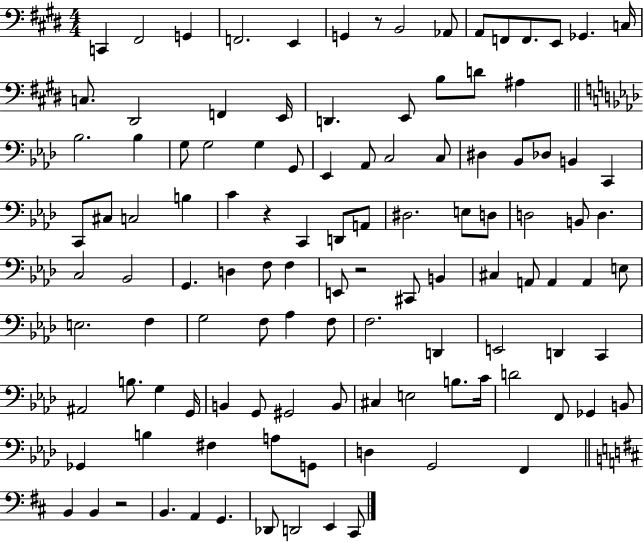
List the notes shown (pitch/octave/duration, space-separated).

C2/q F#2/h G2/q F2/h. E2/q G2/q R/e B2/h Ab2/e A2/e F2/e F2/e. E2/e Gb2/q. C3/s C3/e. D#2/h F2/q E2/s D2/q. E2/e B3/e D4/e A#3/q Bb3/h. Bb3/q G3/e G3/h G3/q G2/e Eb2/q Ab2/e C3/h C3/e D#3/q Bb2/e Db3/e B2/q C2/q C2/e C#3/e C3/h B3/q C4/q R/q C2/q D2/e A2/e D#3/h. E3/e D3/e D3/h B2/e D3/q. C3/h Bb2/h G2/q. D3/q F3/e F3/q E2/e R/h C#2/e B2/q C#3/q A2/e A2/q A2/q E3/e E3/h. F3/q G3/h F3/e Ab3/q F3/e F3/h. D2/q E2/h D2/q C2/q A#2/h B3/e. G3/q G2/s B2/q G2/e G#2/h B2/e C#3/q E3/h B3/e. C4/s D4/h F2/e Gb2/q B2/e Gb2/q B3/q F#3/q A3/e G2/e D3/q G2/h F2/q B2/q B2/q R/h B2/q. A2/q G2/q. Db2/e D2/h E2/q C#2/e